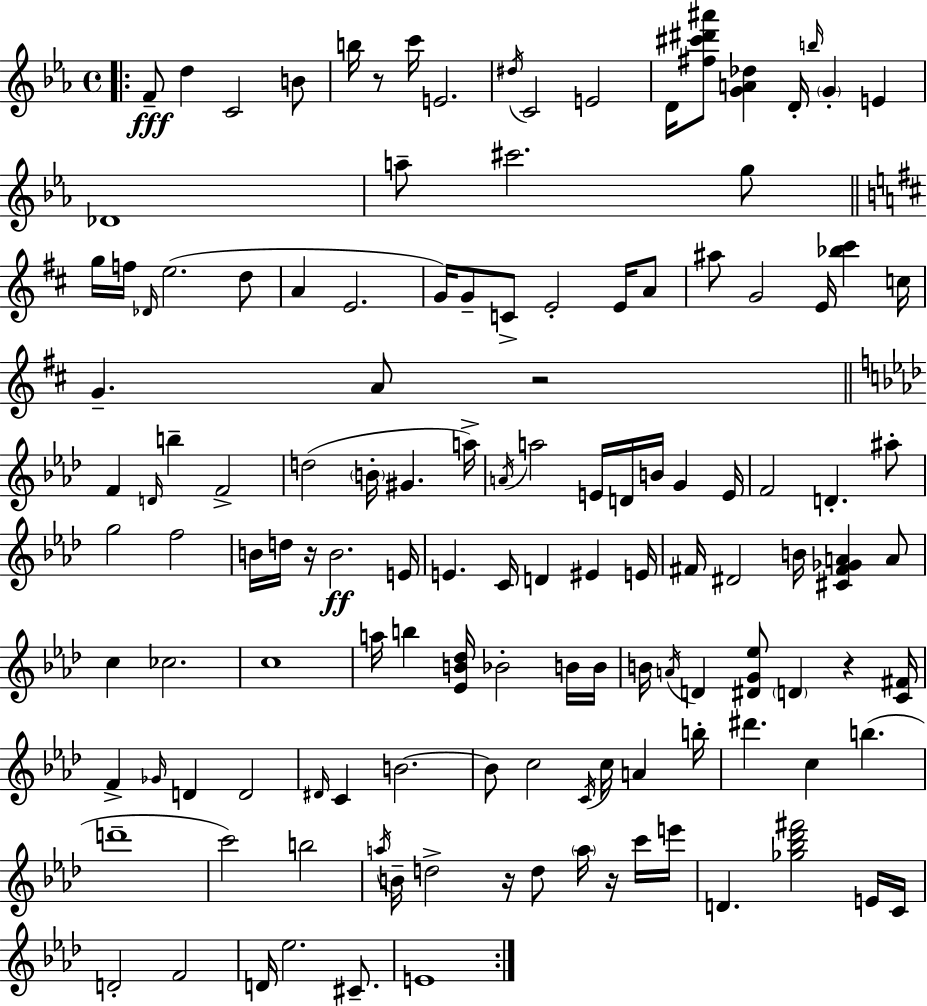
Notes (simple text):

F4/e D5/q C4/h B4/e B5/s R/e C6/s E4/h. {D#5/s} C4/h E4/h D4/s [F#5,C#6,D#6,A#6]/e [G4,A4,Db5]/q D4/s {B5/s} G4/q E4/q Db4/w A5/e C#6/h. G5/e G5/s F5/s {Db4/s} E5/h. D5/e A4/q E4/h. G4/s G4/e C4/e E4/h E4/s A4/e A#5/e G4/h E4/s [Bb5,C#6]/q C5/s G4/q. A4/e R/h F4/q {D4/s} B5/q F4/h D5/h B4/s G#4/q. A5/s {A4/s} A5/h E4/s D4/s B4/s G4/q E4/s F4/h D4/q. A#5/e G5/h F5/h B4/s D5/s R/s B4/h. E4/s E4/q. C4/s D4/q E#4/q E4/s F#4/s D#4/h B4/s [C#4,F#4,Gb4,A4]/q A4/e C5/q Cb5/h. C5/w A5/s B5/q [Eb4,B4,Db5]/s Bb4/h B4/s B4/s B4/s {A4/s} D4/q [D#4,G4,Eb5]/e D4/q R/q [C4,F#4]/s F4/q {Gb4/s} D4/q D4/h {D#4/s} C4/q B4/h. B4/e C5/h {C4/s} C5/s A4/q B5/s D#6/q. C5/q B5/q. D6/w C6/h B5/h {A5/s} B4/s D5/h R/s D5/e A5/s R/s C6/s E6/s D4/q. [Gb5,Bb5,Db6,F#6]/h E4/s C4/s D4/h F4/h D4/s Eb5/h. C#4/e. E4/w